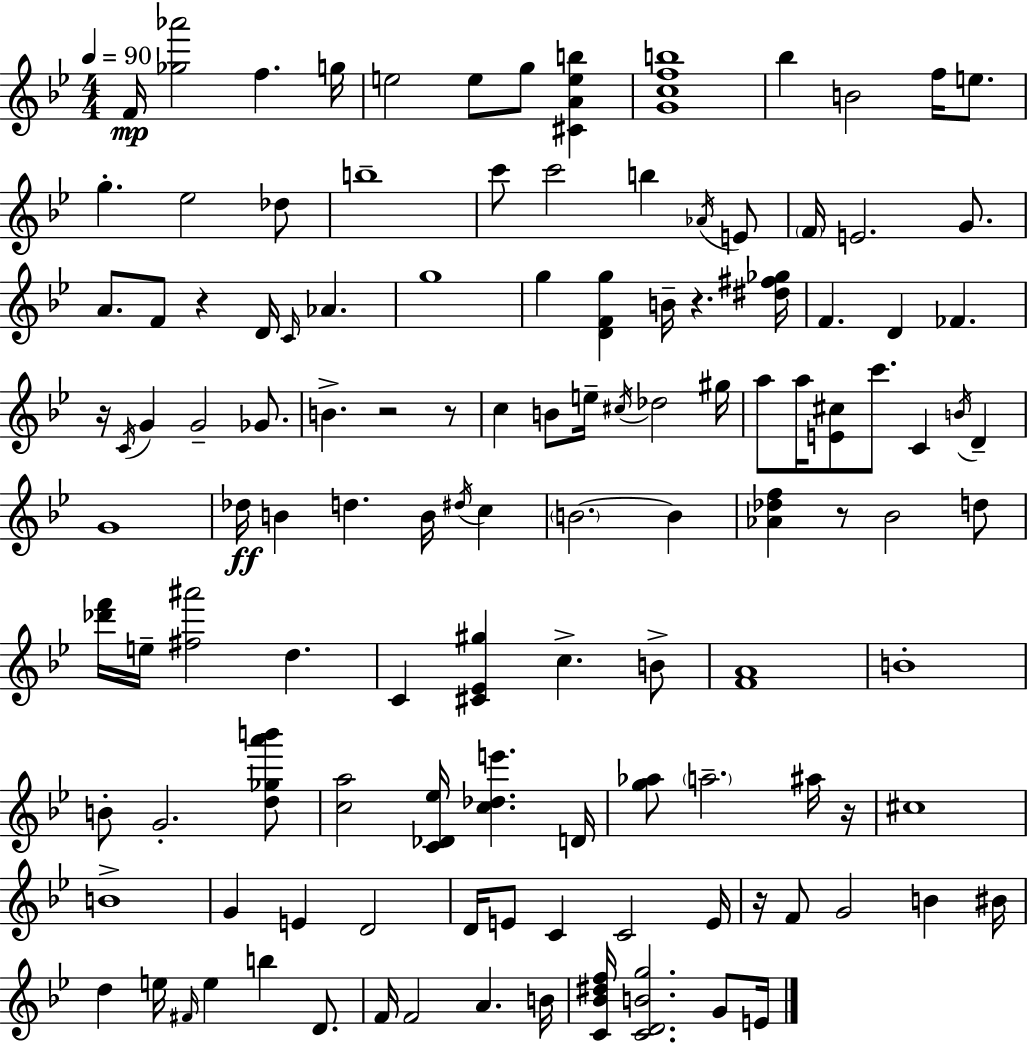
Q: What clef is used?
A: treble